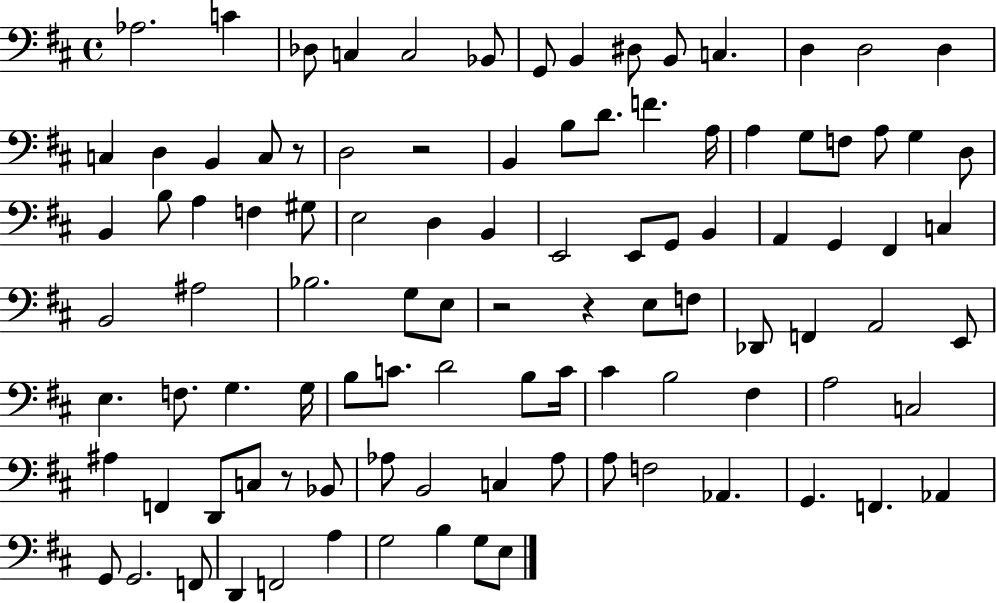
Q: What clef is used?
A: bass